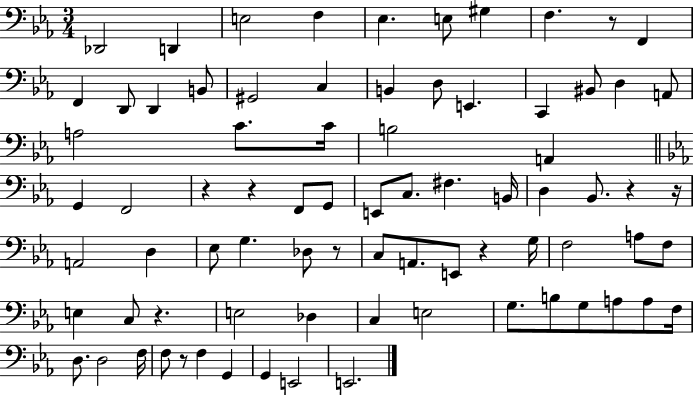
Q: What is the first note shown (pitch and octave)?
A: Db2